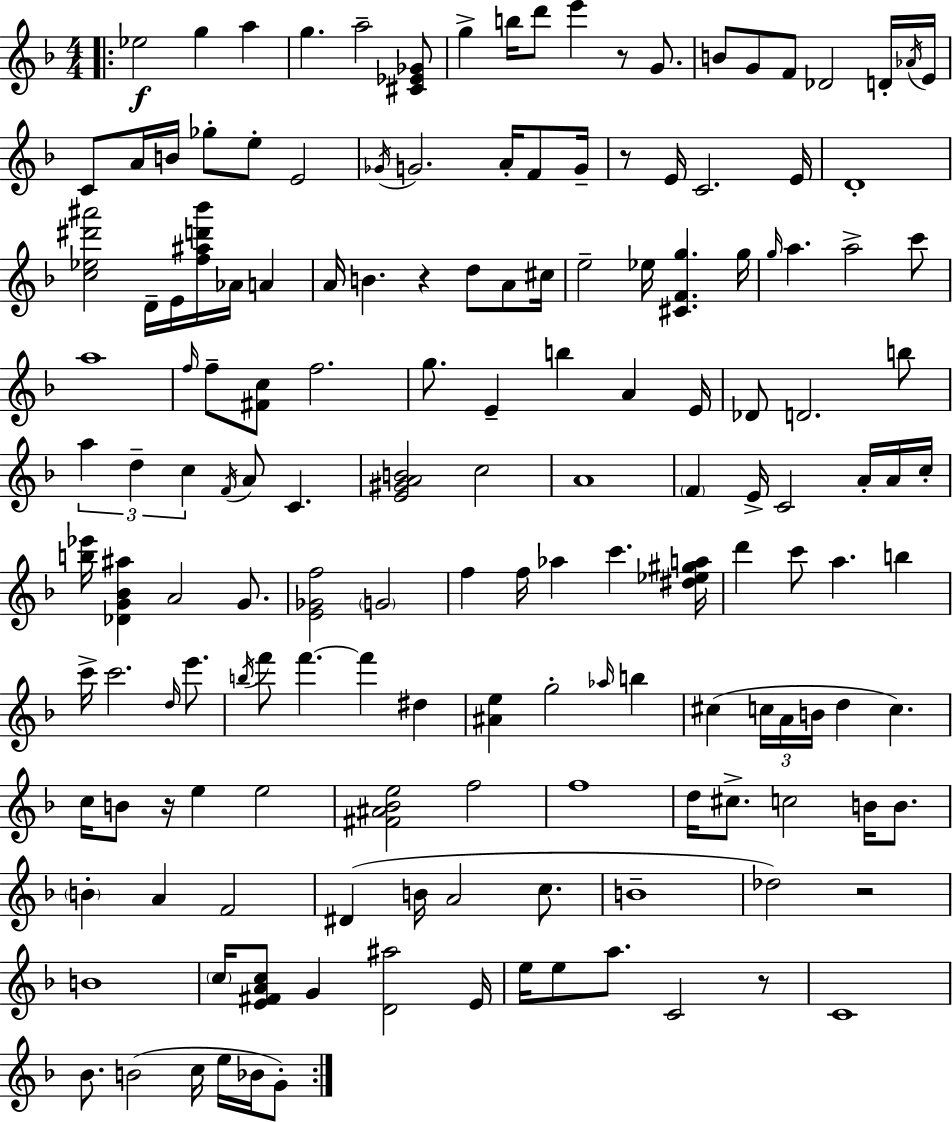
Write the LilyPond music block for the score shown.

{
  \clef treble
  \numericTimeSignature
  \time 4/4
  \key d \minor
  \repeat volta 2 { \bar ".|:" ees''2\f g''4 a''4 | g''4. a''2-- <cis' ees' ges'>8 | g''4-> b''16 d'''8 e'''4 r8 g'8. | b'8 g'8 f'8 des'2 d'16-. \acciaccatura { aes'16 } e'16 | \break c'8 a'16 b'16 ges''8-. e''8-. e'2 | \acciaccatura { ges'16 } g'2. a'16-. f'8 g'16-- | r8 e'16 c'2. e'16 | d'1-. | \break <c'' ees'' dis''' ais'''>2 d'16-- e'16 <f'' ais'' d''' bes'''>16 aes'16 a'4 | a'16 b'4. r4 d''8 a'8 cis''16 | e''2-- ees''16 <cis' f' g''>4. g''16 | \grace { g''16 } a''4. a''2-> c'''8 | \break a''1 | \grace { f''16 } f''8-- <fis' c''>8 f''2. | g''8. e'4-- b''4 a'4 e'16 | des'8 d'2. b''8 | \break \tuplet 3/2 { a''4 d''4-- c''4 } \acciaccatura { f'16 } a'8 c'4. | <e' gis' a' b'>2 c''2 | a'1 | \parenthesize f'4 e'16-> c'2 a'16-. a'16 c''16-. | \break <b'' ees'''>16 <des' g' bes' ais''>4 a'2 g'8. | <e' ges' f''>2 \parenthesize g'2 | f''4 f''16 aes''4 c'''4. <dis'' ees'' gis'' a''>16 | d'''4 c'''8 a''4. b''4 | \break c'''16-> c'''2. \grace { d''16 } e'''8. | \acciaccatura { b''16 } f'''8 f'''4.~ f'''4 dis''4 | <ais' e''>4 g''2-. \grace { aes''16 } b''4 | cis''4( \tuplet 3/2 { c''16 a'16 b'16 } d''4 c''4.) | \break c''16 b'8 r16 e''4 e''2 | <fis' ais' bes' e''>2 f''2 | f''1 | d''16 cis''8.-> c''2 b'16 b'8. | \break \parenthesize b'4-. a'4 f'2 | dis'4( b'16 a'2 c''8. | b'1-- | des''2) r2 | \break b'1 | \parenthesize c''16 <e' fis' a' c''>8 g'4 <d' ais''>2 e'16 | e''16 e''8 a''8. c'2 r8 | c'1 | \break bes'8. b'2( c''16 e''16 bes'16 g'8-.) | }
}